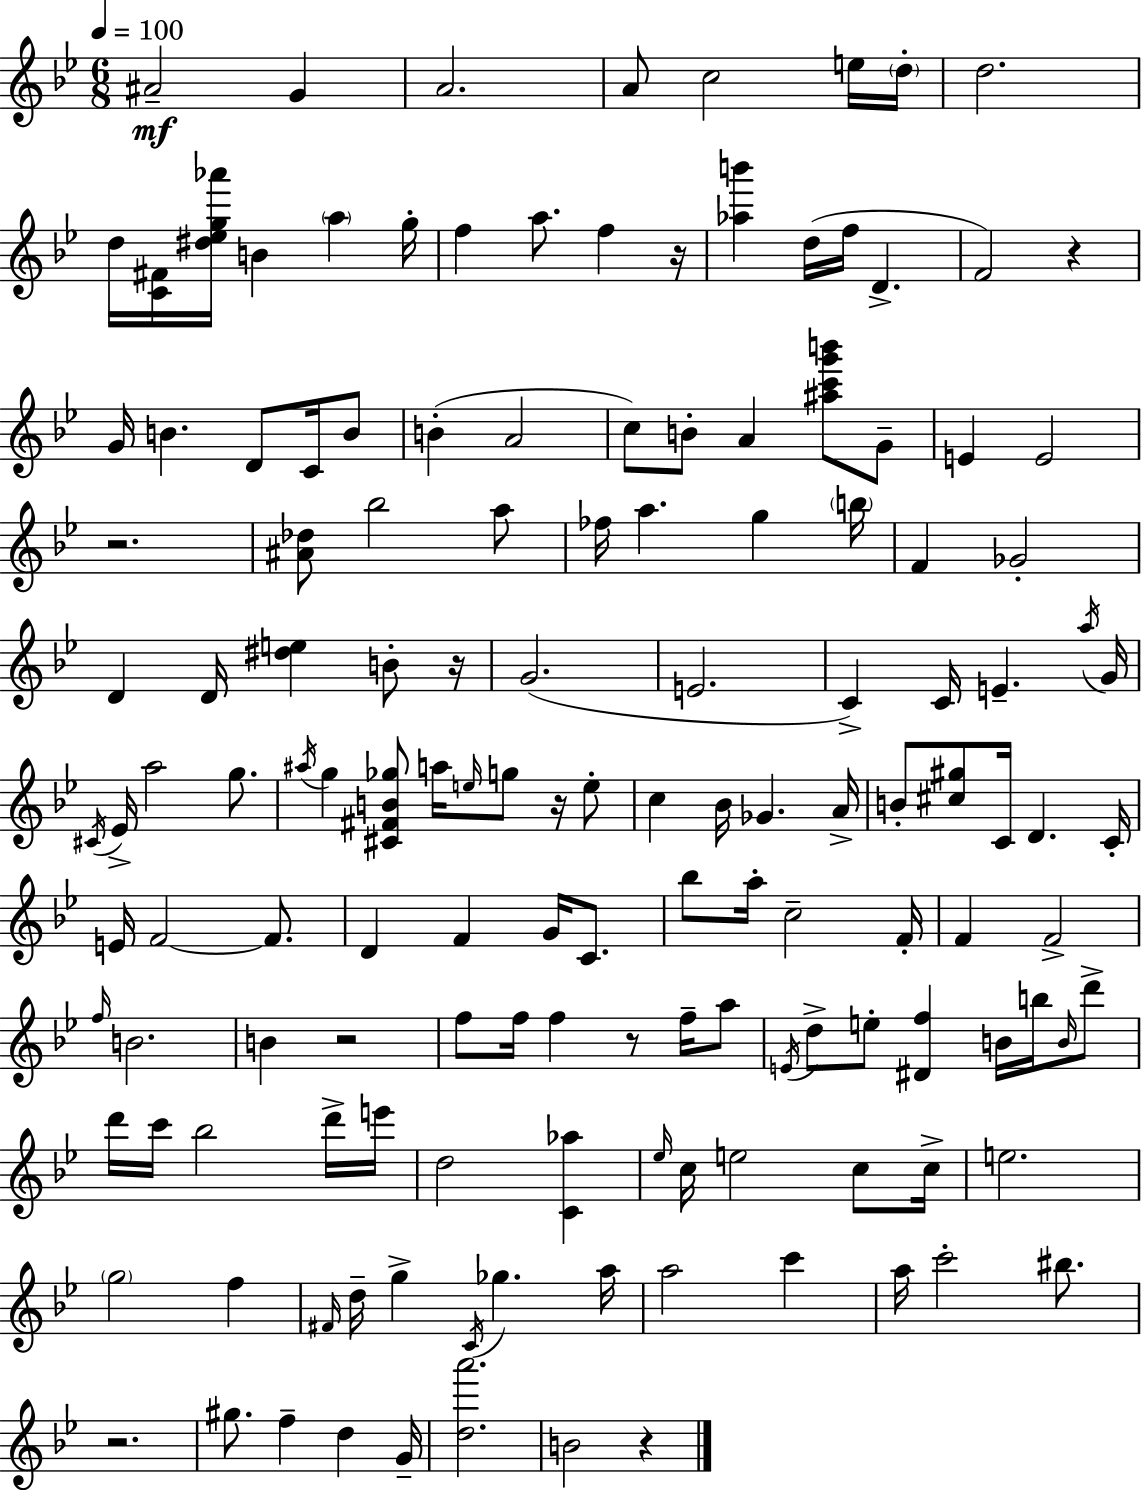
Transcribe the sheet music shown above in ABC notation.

X:1
T:
M:6/8
L:1/8
Q:1/4=100
K:Bb
!mf!!tenuto!^A4 G2 | A6 | A c4 =e/2 .d/2 | d6 |
d/2 [C^F]/2 [^deg_a']/2 =B2 =a2 .g/2 | f2 a3/2 f2 z/2 | [_a=b']2 (d/2 f/2 !accent!D3 | F4) z2 |
G/2 =B3 D C/2 =B | (.=B2 A4 | c) .=B A2 [^ac'g'=b'] !tenuto!G | =E2 =E4 |
z6 | [^A_d] b4 =a | _f/2 a3 g2 =b/2 | F2 ._G4 |
D2 D/2 [^d=e]2 .=B z/2 | (G6 | =E6 | !accent!C2) C/2 !tenuto!=E3 {/a/2} G/2 |
{/^C/2} !accent!E/2 a4 g3/2 | {/^a/2} g2 [^C^F=B_g] =a/2 {=e/2} =g z/2 .=e | c2 B/2 _G3 !accent!A/2 | .=B [^c^g] =C/2 D3 .=C/2 |
=E/2 F4- F3/2 | D2 F2 G/2 C3/2 | b .a/2 !tenuto!c4 .F/2 | F2 !accent!F4 |
{f/2} =B6 | =B2 z4 | f f/2 f2 z !tenuto!f/2 a | {/=E/2} !accent!d .=e [^Df]2 =B/2 =b/2 {=B/2} !accent!=d' |
d'/2 c'/2 b4 !accent!d'/2 =e'/2 | d4 [C_a]2 | {e/2} c/2 =e4 c !accent!c/2 | =e6 |
g4 f2 | {^F/2} !tenuto!d/2 !accent!g2 {/C/2} _g3 a/2 | a4 c'2 | a/2 .c'4 ^b3/2 |
z6 | ^g3/2 !tenuto!f2 d2 !tenuto!=G/2 | [da']6 | =B4 z2 |]